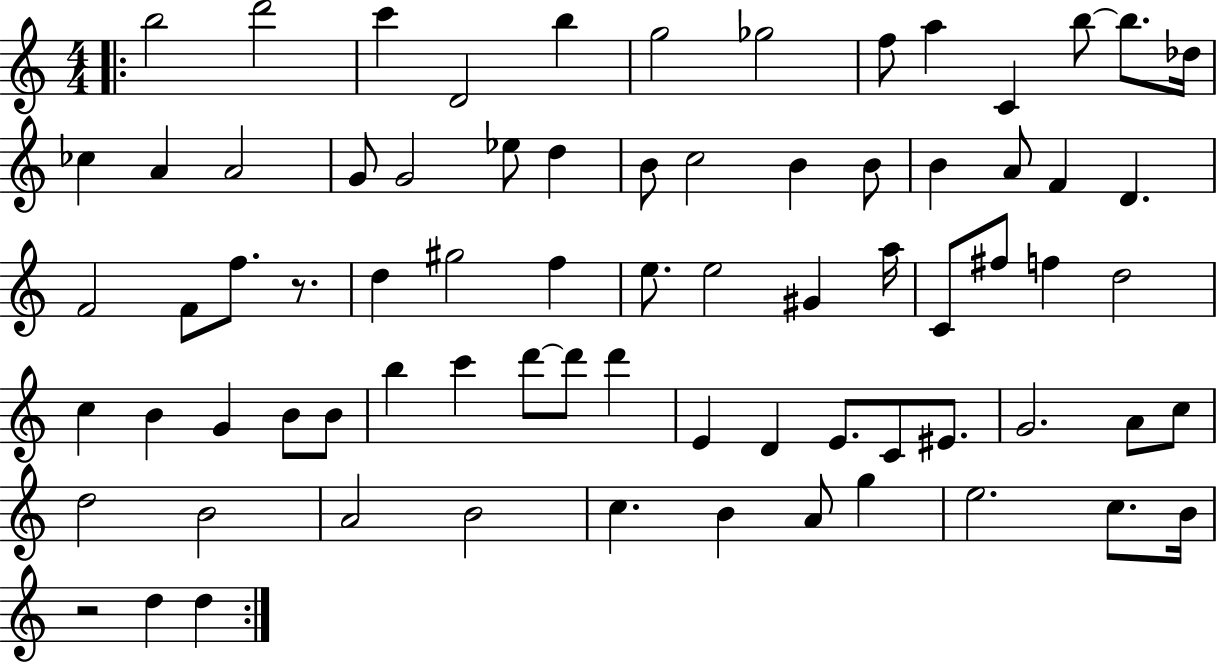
X:1
T:
M:4/4
L:1/8
K:C
|: b4 d'4 | c'2 D4 b2 | g4 _g4 | f a2 C2 b- b3/2 _d/2 |
_c2 A2 A4 | G G4 _e d2 | B c4 B2 B | B2 A F2 D3 |
F4 F f3/2 z3/2 | d2 ^g4 f2 | e3/2 e4 ^G2 a/2 | C ^f =f2 d4 |
c2 B2 G2 B B | b2 c'2 d'- d' d'2 | E2 D2 E3/2 C ^E3/2 | G6 A c |
d4 B4 | A4 B4 | c3 B2 A g2 | e6 c3/2 B/2 |
z4 d2 d2 :|